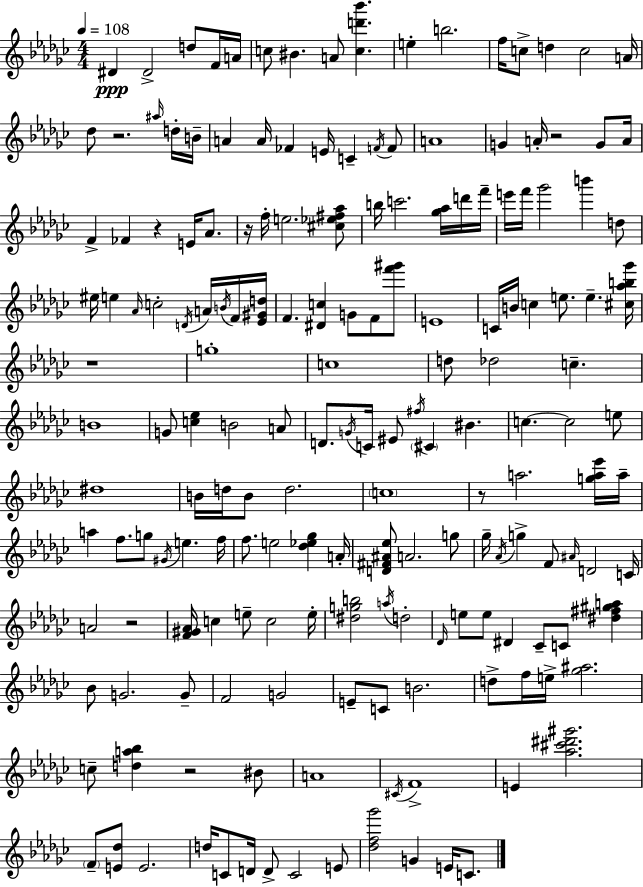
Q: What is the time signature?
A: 4/4